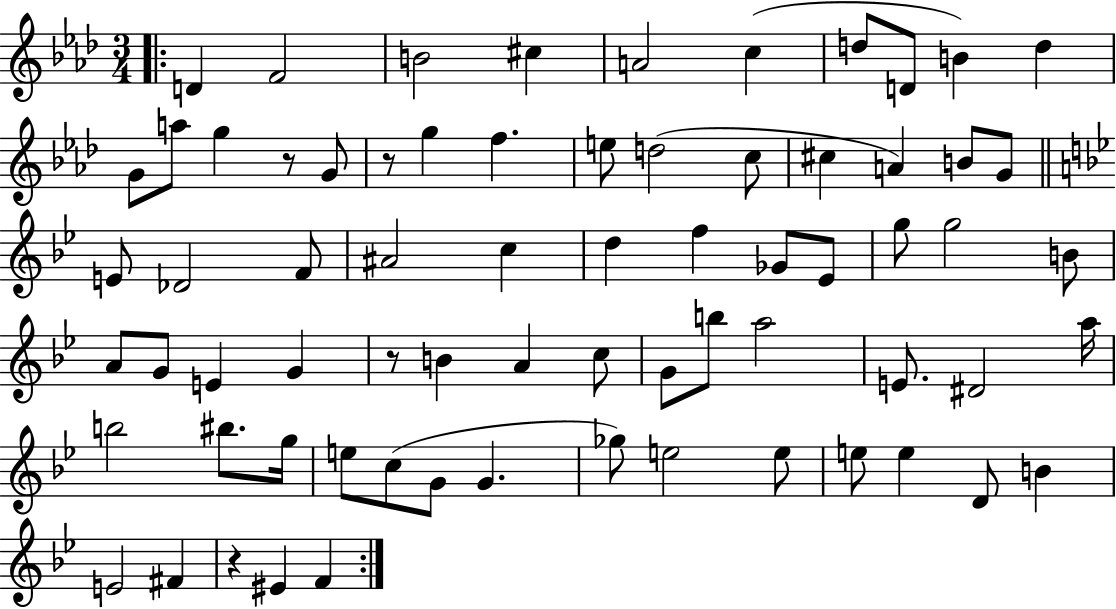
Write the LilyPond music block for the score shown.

{
  \clef treble
  \numericTimeSignature
  \time 3/4
  \key aes \major
  \repeat volta 2 { \bar ".|:" d'4 f'2 | b'2 cis''4 | a'2 c''4( | d''8 d'8 b'4) d''4 | \break g'8 a''8 g''4 r8 g'8 | r8 g''4 f''4. | e''8 d''2( c''8 | cis''4 a'4) b'8 g'8 | \break \bar "||" \break \key g \minor e'8 des'2 f'8 | ais'2 c''4 | d''4 f''4 ges'8 ees'8 | g''8 g''2 b'8 | \break a'8 g'8 e'4 g'4 | r8 b'4 a'4 c''8 | g'8 b''8 a''2 | e'8. dis'2 a''16 | \break b''2 bis''8. g''16 | e''8 c''8( g'8 g'4. | ges''8) e''2 e''8 | e''8 e''4 d'8 b'4 | \break e'2 fis'4 | r4 eis'4 f'4 | }
}